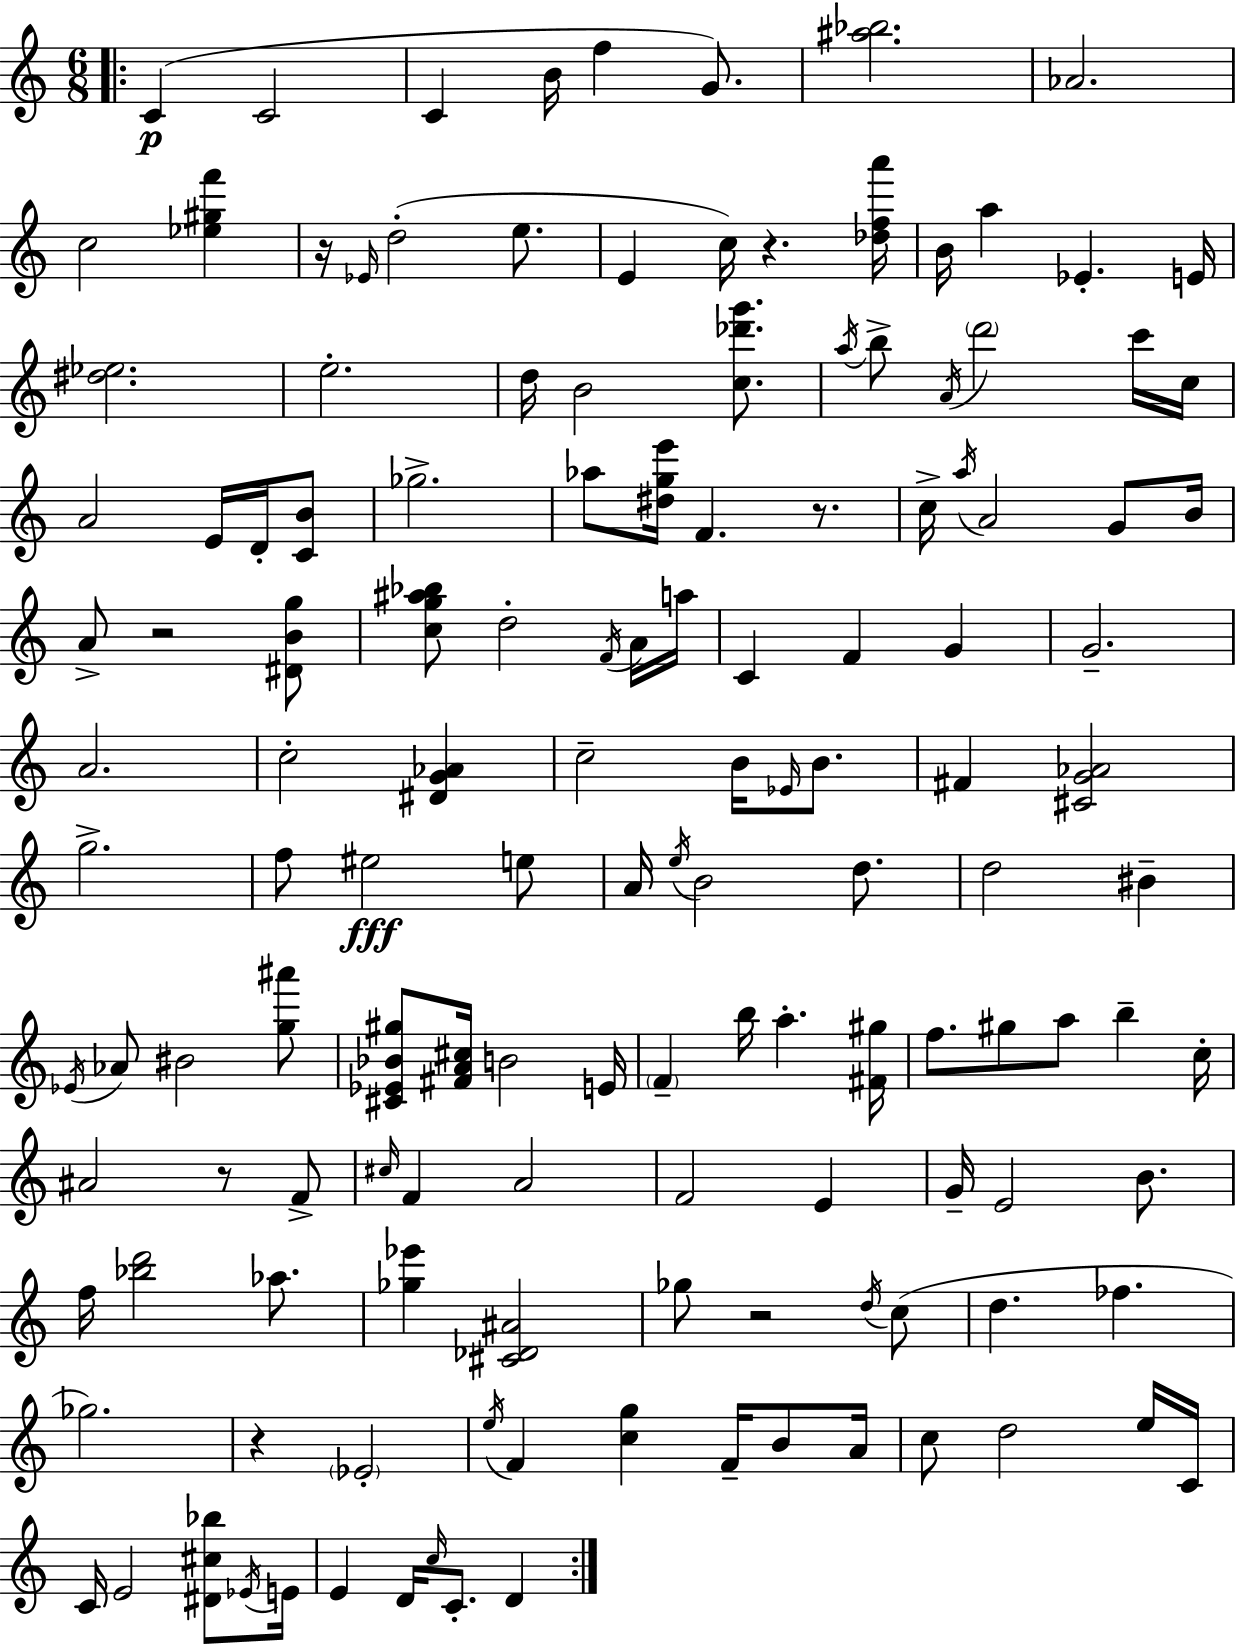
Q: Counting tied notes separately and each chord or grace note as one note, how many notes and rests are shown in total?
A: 140